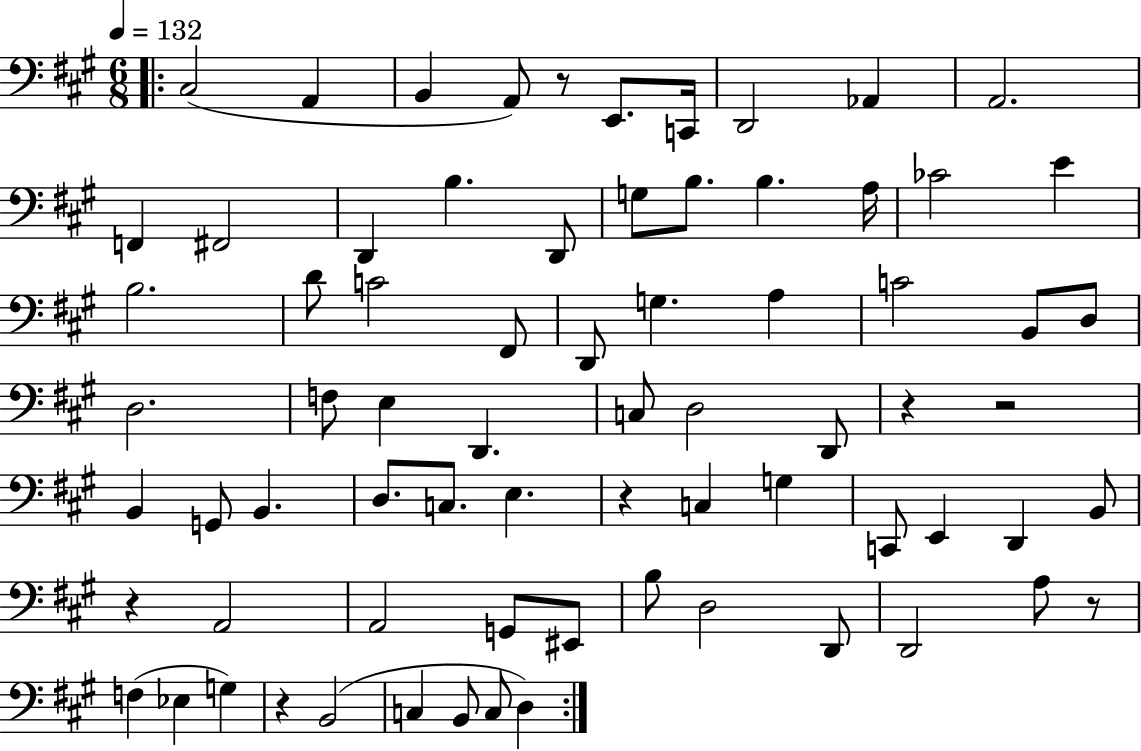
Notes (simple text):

C#3/h A2/q B2/q A2/e R/e E2/e. C2/s D2/h Ab2/q A2/h. F2/q F#2/h D2/q B3/q. D2/e G3/e B3/e. B3/q. A3/s Cb4/h E4/q B3/h. D4/e C4/h F#2/e D2/e G3/q. A3/q C4/h B2/e D3/e D3/h. F3/e E3/q D2/q. C3/e D3/h D2/e R/q R/h B2/q G2/e B2/q. D3/e. C3/e. E3/q. R/q C3/q G3/q C2/e E2/q D2/q B2/e R/q A2/h A2/h G2/e E#2/e B3/e D3/h D2/e D2/h A3/e R/e F3/q Eb3/q G3/q R/q B2/h C3/q B2/e C3/e D3/q